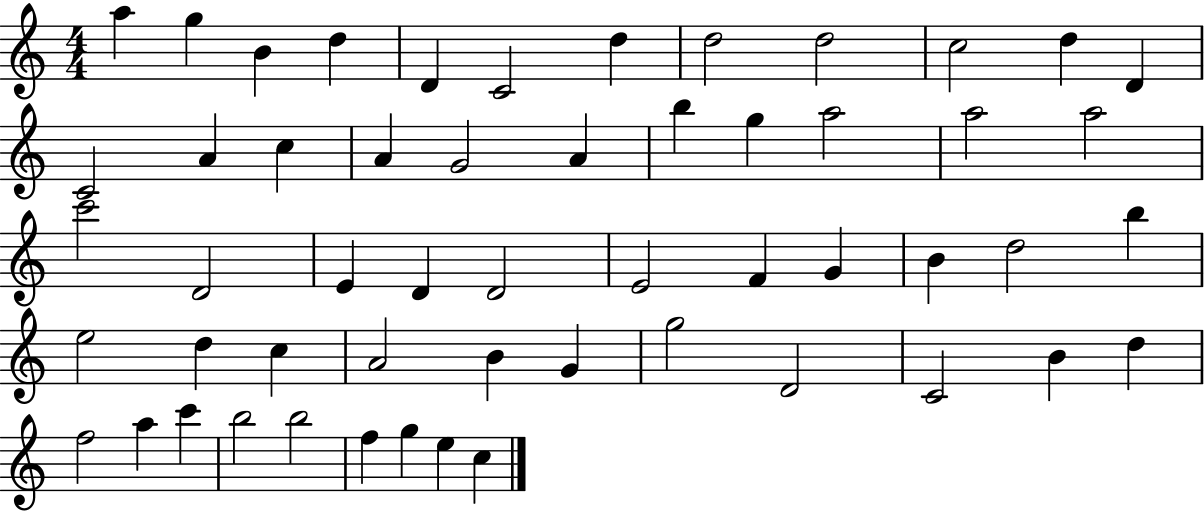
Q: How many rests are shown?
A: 0